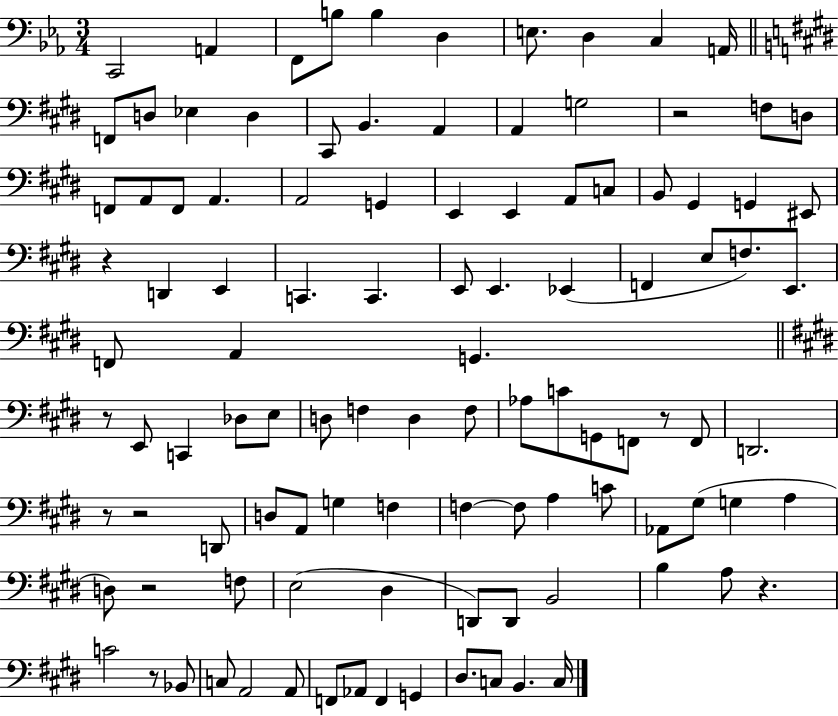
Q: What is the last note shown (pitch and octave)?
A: C3